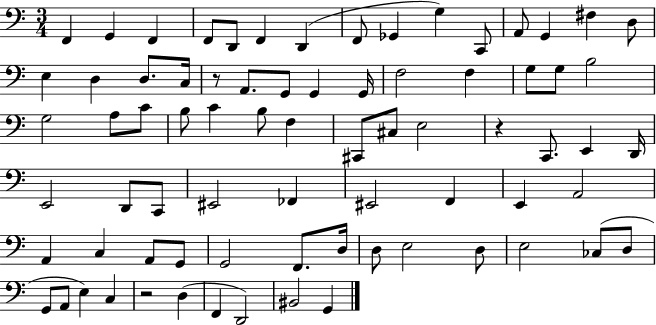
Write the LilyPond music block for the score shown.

{
  \clef bass
  \numericTimeSignature
  \time 3/4
  \key c \major
  f,4 g,4 f,4 | f,8 d,8 f,4 d,4( | f,8 ges,4 g4) c,8 | a,8 g,4 fis4 d8 | \break e4 d4 d8. c16 | r8 a,8. g,8 g,4 g,16 | f2 f4 | g8 g8 b2 | \break g2 a8 c'8 | b8 c'4 b8 f4 | cis,8 cis8 e2 | r4 c,8. e,4 d,16 | \break e,2 d,8 c,8 | eis,2 fes,4 | eis,2 f,4 | e,4 a,2 | \break a,4 c4 a,8 g,8 | g,2 f,8. d16 | d8 e2 d8 | e2 ces8( d8 | \break g,8 a,8 e4) c4 | r2 d4( | f,4 d,2) | bis,2 g,4 | \break \bar "|."
}